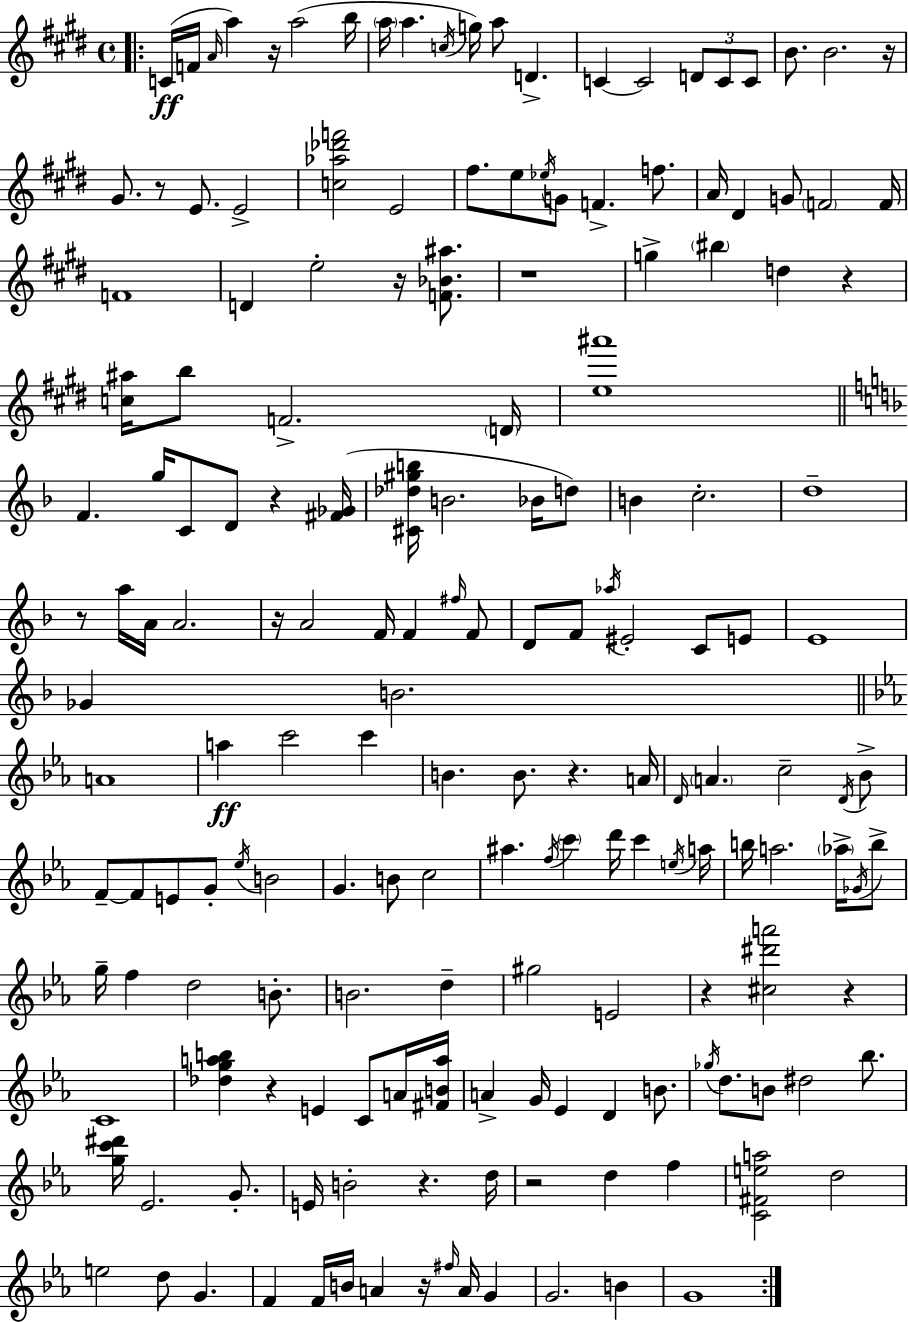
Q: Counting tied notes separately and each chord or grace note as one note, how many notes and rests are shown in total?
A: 173